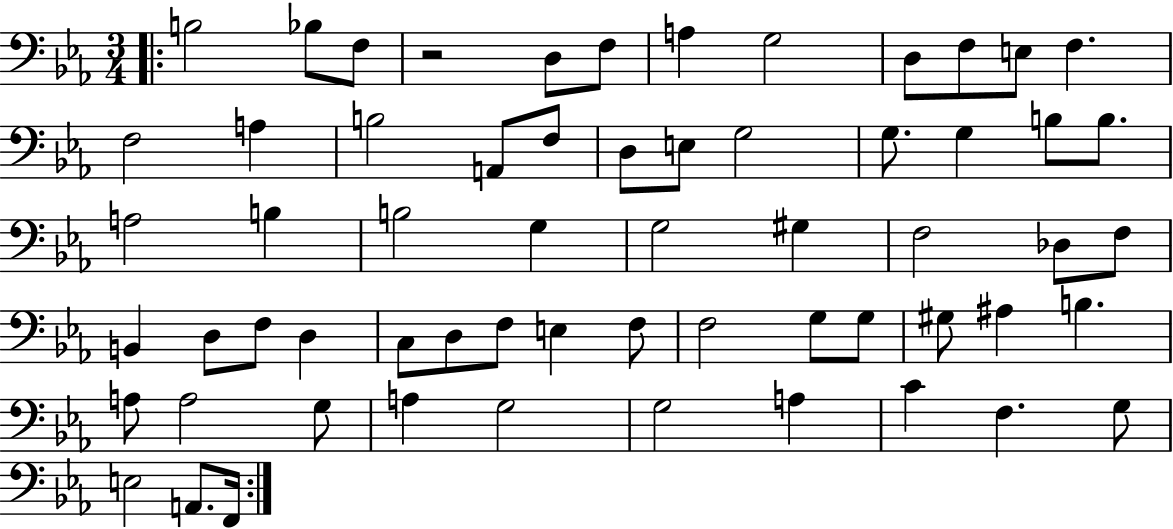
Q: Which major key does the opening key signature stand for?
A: Eb major